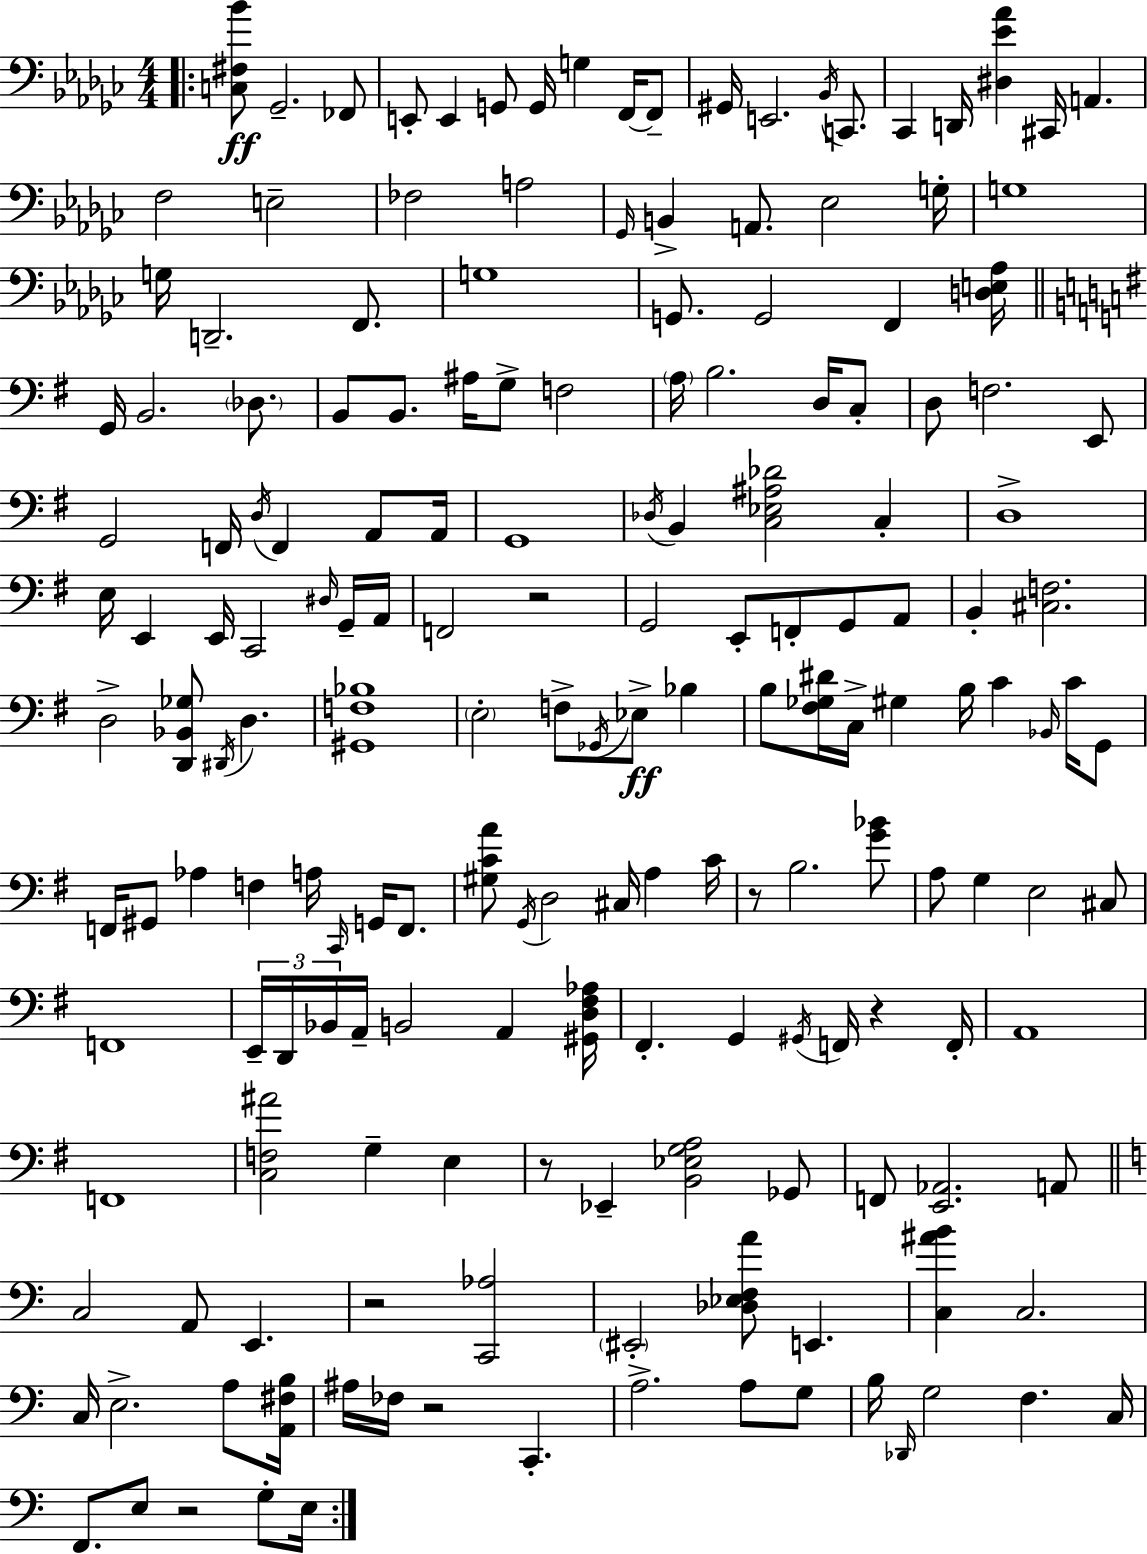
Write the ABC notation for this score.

X:1
T:
M:4/4
L:1/8
K:Ebm clef=bass
|: !ff![=C,^F,B] !tenuto!G,,6 _F,, | .=E,, =E,,2 =G,, =G,,/2 =G,2 F,,/2- !tenuto!F,, | ^G,,/2 =E,,6 {/B,,/2} =C,,3/2 | C,,2 =D,,/2 [^D,EA]2 ^C,,/2 =A,,3 |
F,4 !tenuto!=E,4 | _F,4 =A,4 | {G,,/2} !accent!=B,,2 =A,,3/2 E,4 .=G,/2 | =G,8 |
=G,/2 !tenuto!=D,,6 F,,3/2 | =G,8 | =G,,3/2 =G,,4 F,,2 [=D,=E,A,]/2 ||
K:Em clef=bass
G,,/2 B,,6 _D,3/2 | B,, B,,3/2 ^A,/2 !accent!G, =F,4 | A,/2 B,6 D,/2 .C, | D, =F,6 E,, |
G,,4 =F,,/2 {/D,/2} =F,,2 A,, A,,/2 | G,,8 | {/_D,/2} B,,2 [C,_E,^A,_D]4 .C,2 | !accent!D,8 |
E,/2 E,,2 E,,/2 C,,4 {^D,/2} !tenuto!G,,/2 A,,/2 | =F,,4 z4 | G,,4 .E,, .=F,, G,, A,, | .B,,2 [^C,=F,]6 |
!accent!D,4 [D,,_B,,_G,] {/^D,,/2} =D,3 | [^G,,=F,_B,]8 | .E,4 !accent!=F, {/_G,,/2} !ff!!accent!_E, _B,2 | B, [F,_G,^D]/2 !accent!C,/2 ^G,2 B,/2 C2 {_B,,/2} C/2 =G,, |
=F,,/2 ^G,, _A,2 =F,2 =A,/2 {C,,/2} =G,,/2 =F,,3/2 | [^G,CA] {/=G,,/2} D,4 ^C,/2 A,2 =C/2 | z B,6 [G_B] | A, G,2 E,4 ^C, |
=F,,8 | (3!tenuto!E,,/2 D,,/2 _B,,/2 !tenuto!A,,/2 =B,,4 A,,2 [^G,,D,F,_A,]/2 | .F,,3 G,,2 {/^G,,/2} =F,,/2 z2 .=F,,/2 | A,,8 |
=F,,8 | [C,=F,^A]4 !tenuto!G,2 E,2 | z !tenuto!_E,,2 [B,,_E,G,A,]4 _G,, | =F,, [E,,_A,,]6 =A,, ||
K:C clef=bass
C,4 A,, E,,3 | z4 [C,,_A,]4 | .^E,,4 [_D,_E,F,A] =E,,3 | [C,^AB]2 C,6 |
C,/2 !accent!E,6 A, [A,,^F,B,]/2 | ^A,/2 _F,/2 z4 .C,,3 | !accent!A,6 A, G, | B,/2 {_D,,/2} G,4 F,3 C,/2 |
F,,3/2 E, z4 .G, E,/2 :|